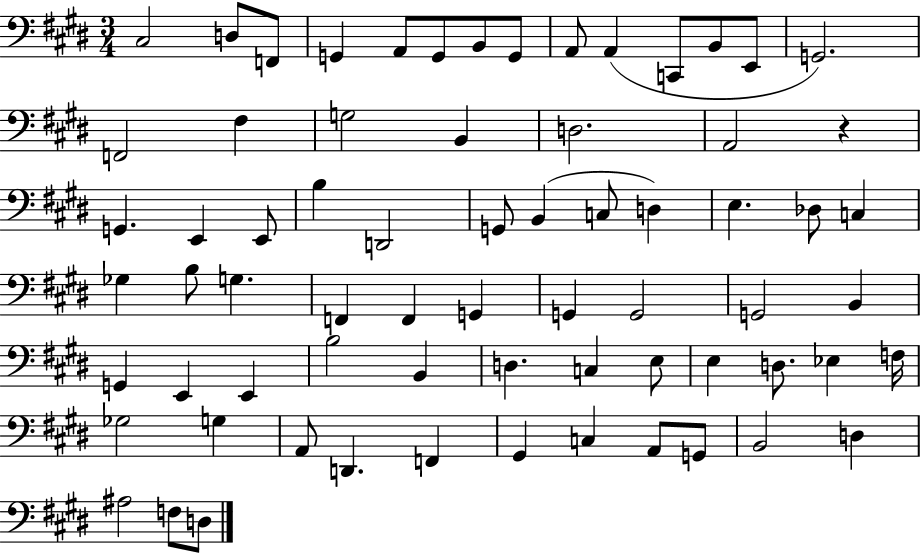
{
  \clef bass
  \numericTimeSignature
  \time 3/4
  \key e \major
  cis2 d8 f,8 | g,4 a,8 g,8 b,8 g,8 | a,8 a,4( c,8 b,8 e,8 | g,2.) | \break f,2 fis4 | g2 b,4 | d2. | a,2 r4 | \break g,4. e,4 e,8 | b4 d,2 | g,8 b,4( c8 d4) | e4. des8 c4 | \break ges4 b8 g4. | f,4 f,4 g,4 | g,4 g,2 | g,2 b,4 | \break g,4 e,4 e,4 | b2 b,4 | d4. c4 e8 | e4 d8. ees4 f16 | \break ges2 g4 | a,8 d,4. f,4 | gis,4 c4 a,8 g,8 | b,2 d4 | \break ais2 f8 d8 | \bar "|."
}